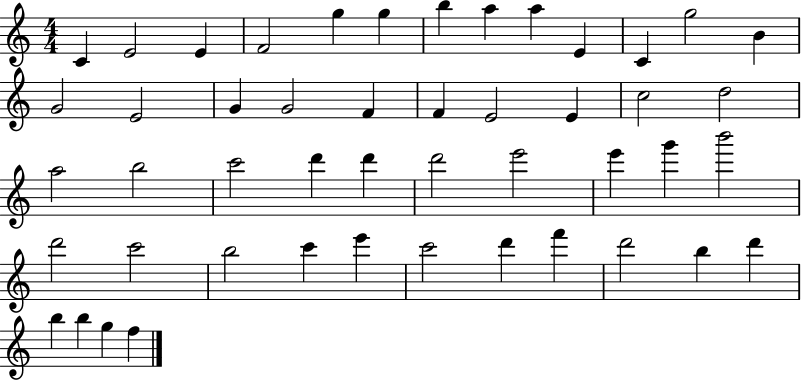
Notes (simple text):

C4/q E4/h E4/q F4/h G5/q G5/q B5/q A5/q A5/q E4/q C4/q G5/h B4/q G4/h E4/h G4/q G4/h F4/q F4/q E4/h E4/q C5/h D5/h A5/h B5/h C6/h D6/q D6/q D6/h E6/h E6/q G6/q B6/h D6/h C6/h B5/h C6/q E6/q C6/h D6/q F6/q D6/h B5/q D6/q B5/q B5/q G5/q F5/q